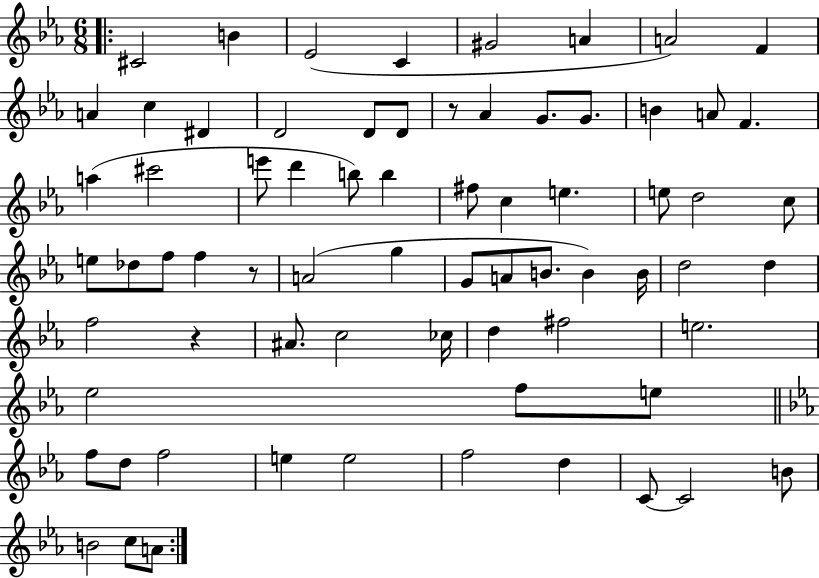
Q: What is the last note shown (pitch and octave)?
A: A4